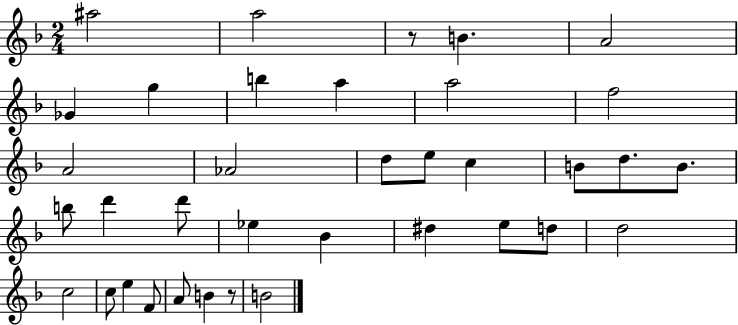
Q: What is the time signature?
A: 2/4